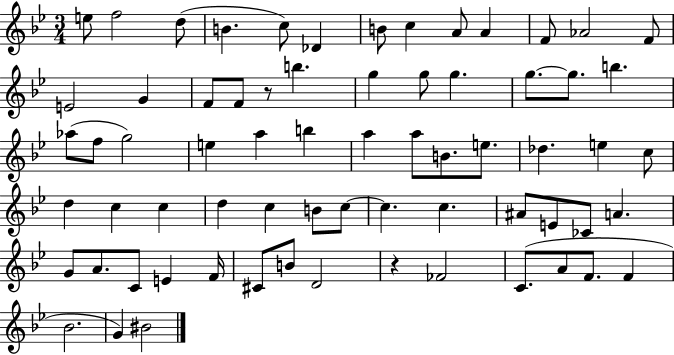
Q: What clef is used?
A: treble